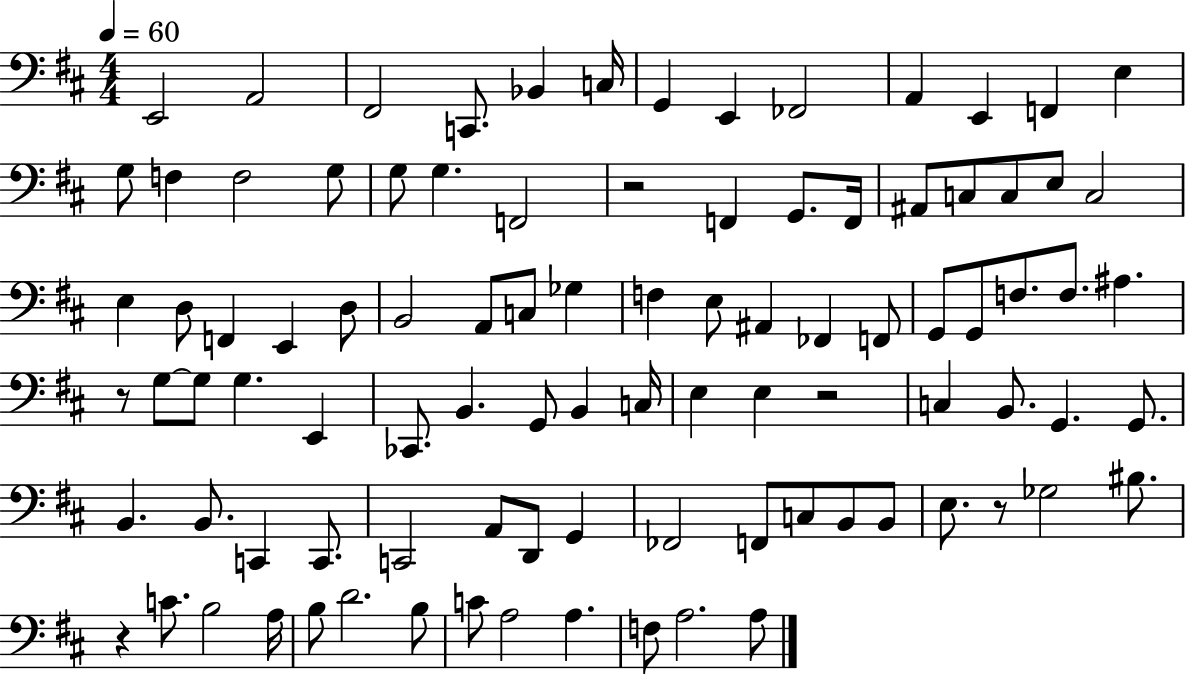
E2/h A2/h F#2/h C2/e. Bb2/q C3/s G2/q E2/q Fb2/h A2/q E2/q F2/q E3/q G3/e F3/q F3/h G3/e G3/e G3/q. F2/h R/h F2/q G2/e. F2/s A#2/e C3/e C3/e E3/e C3/h E3/q D3/e F2/q E2/q D3/e B2/h A2/e C3/e Gb3/q F3/q E3/e A#2/q Fb2/q F2/e G2/e G2/e F3/e. F3/e. A#3/q. R/e G3/e G3/e G3/q. E2/q Cb2/e. B2/q. G2/e B2/q C3/s E3/q E3/q R/h C3/q B2/e. G2/q. G2/e. B2/q. B2/e. C2/q C2/e. C2/h A2/e D2/e G2/q Fb2/h F2/e C3/e B2/e B2/e E3/e. R/e Gb3/h B#3/e. R/q C4/e. B3/h A3/s B3/e D4/h. B3/e C4/e A3/h A3/q. F3/e A3/h. A3/e